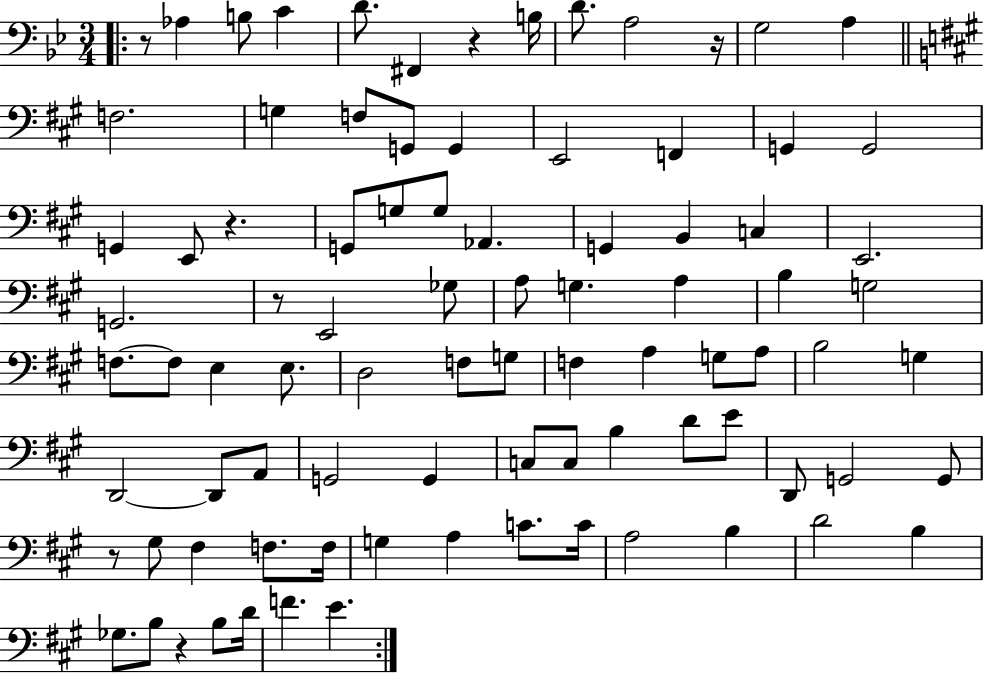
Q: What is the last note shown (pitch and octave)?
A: E4